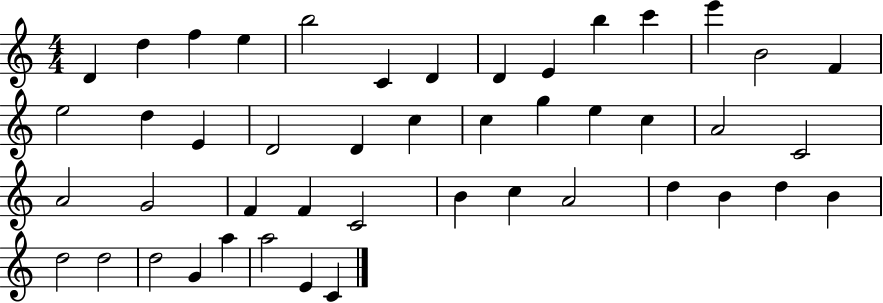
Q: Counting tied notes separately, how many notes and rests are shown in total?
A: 46